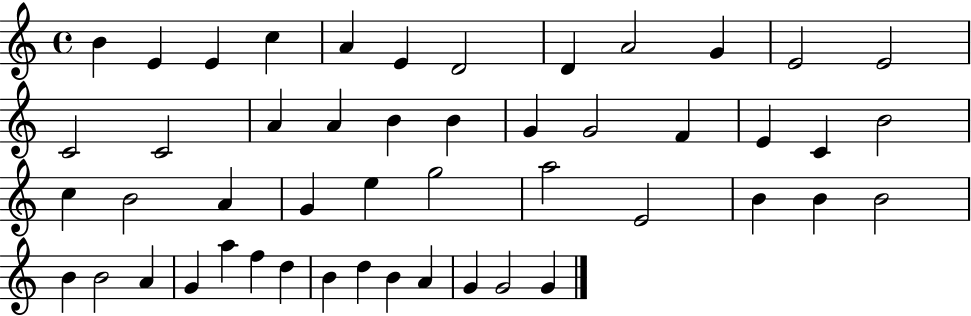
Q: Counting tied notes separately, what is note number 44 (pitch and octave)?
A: D5